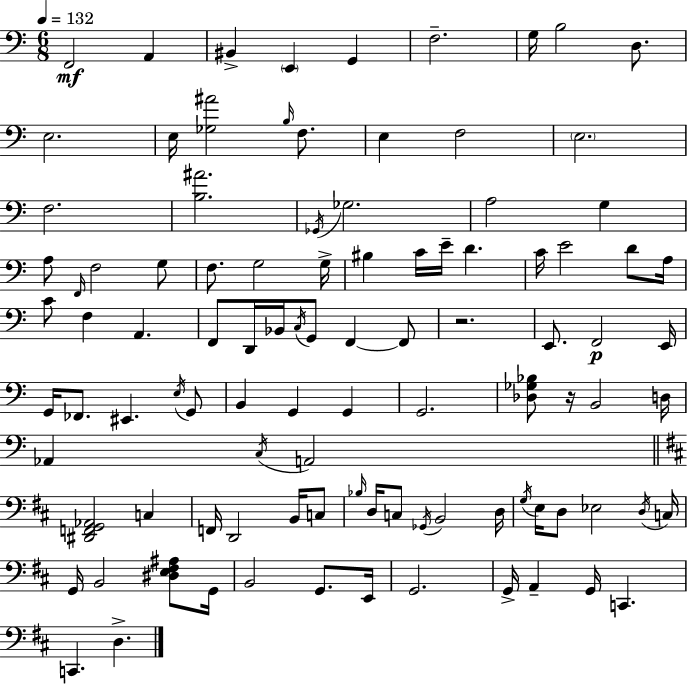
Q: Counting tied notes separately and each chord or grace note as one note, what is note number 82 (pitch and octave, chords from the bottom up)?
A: Eb3